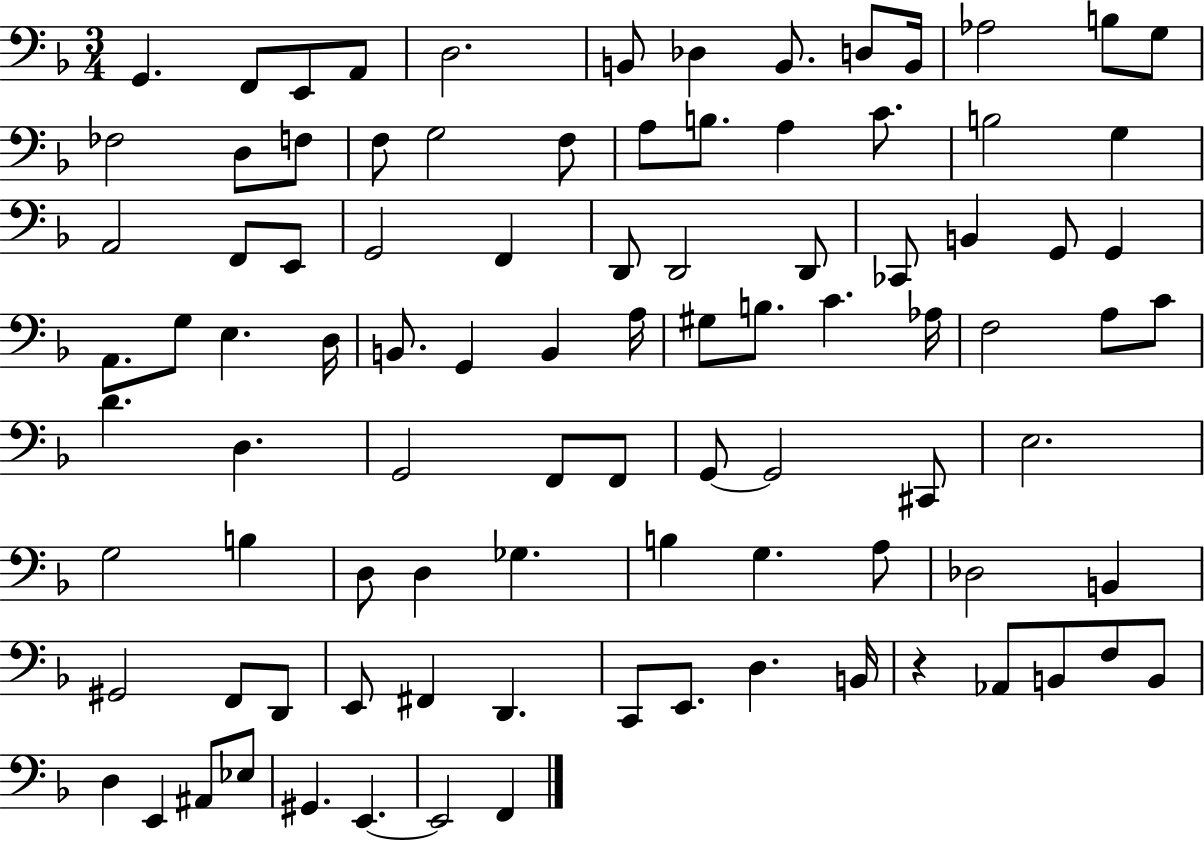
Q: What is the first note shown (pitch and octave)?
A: G2